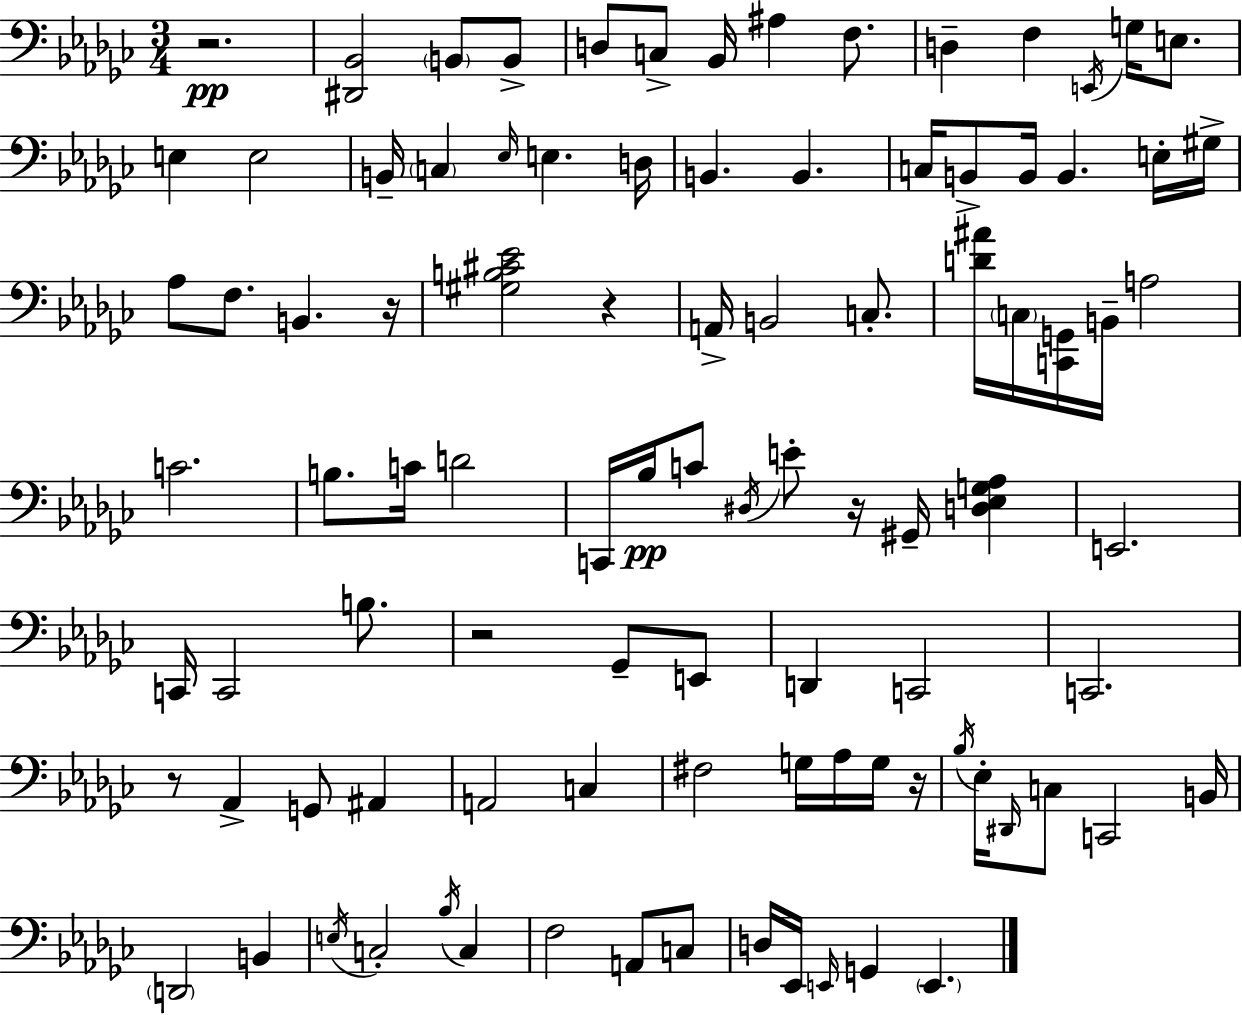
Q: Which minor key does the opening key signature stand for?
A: Eb minor